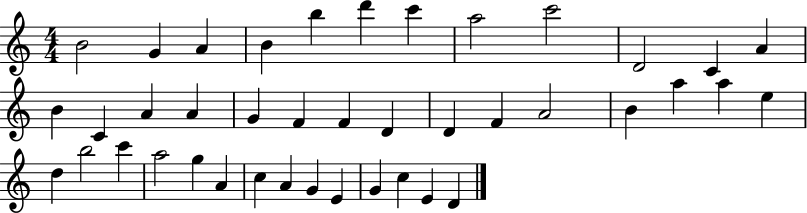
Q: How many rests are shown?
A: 0